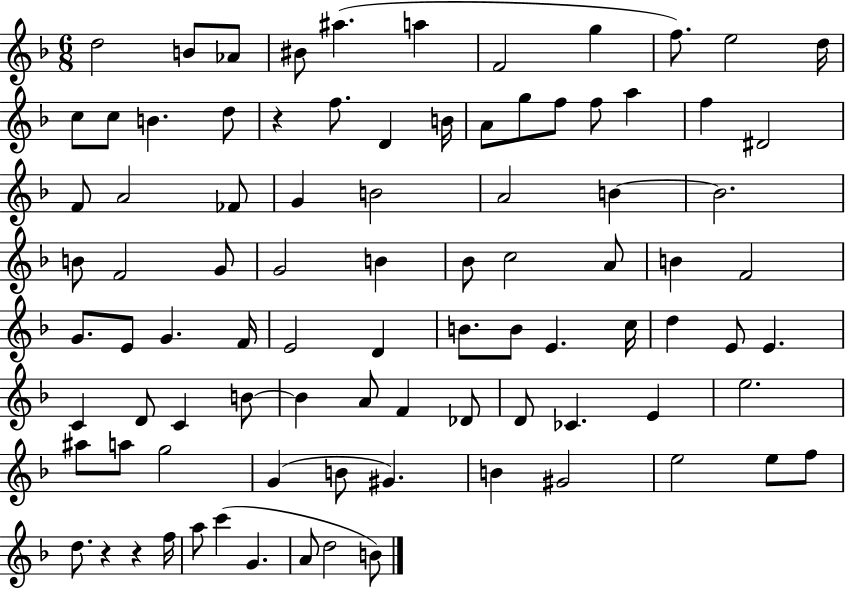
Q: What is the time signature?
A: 6/8